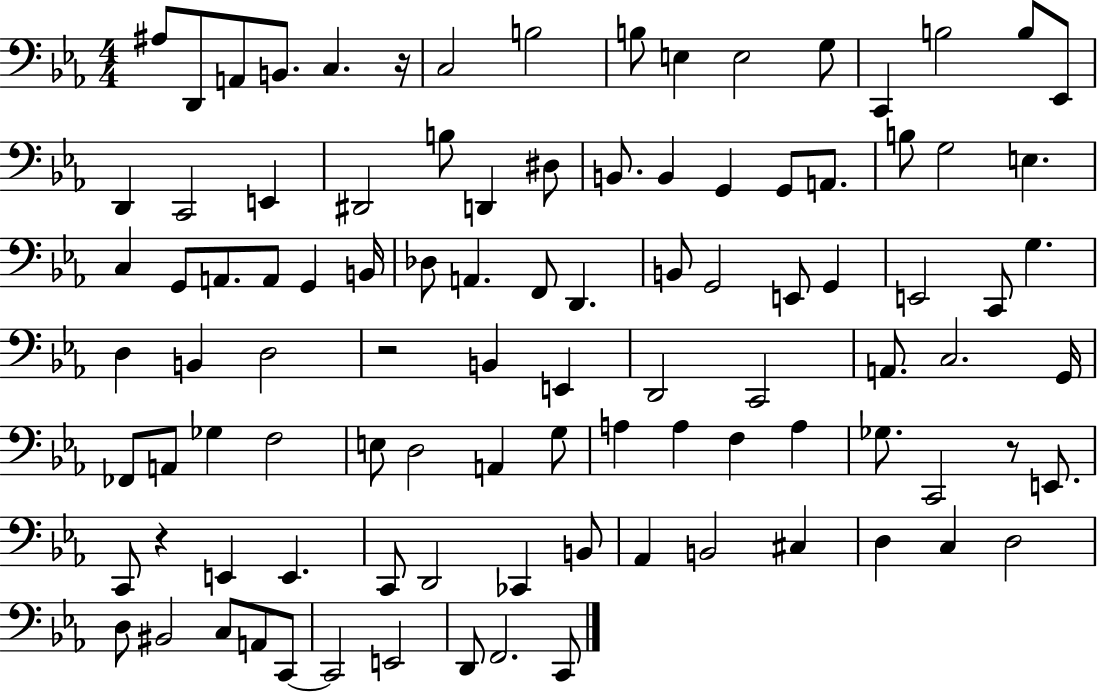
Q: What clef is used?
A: bass